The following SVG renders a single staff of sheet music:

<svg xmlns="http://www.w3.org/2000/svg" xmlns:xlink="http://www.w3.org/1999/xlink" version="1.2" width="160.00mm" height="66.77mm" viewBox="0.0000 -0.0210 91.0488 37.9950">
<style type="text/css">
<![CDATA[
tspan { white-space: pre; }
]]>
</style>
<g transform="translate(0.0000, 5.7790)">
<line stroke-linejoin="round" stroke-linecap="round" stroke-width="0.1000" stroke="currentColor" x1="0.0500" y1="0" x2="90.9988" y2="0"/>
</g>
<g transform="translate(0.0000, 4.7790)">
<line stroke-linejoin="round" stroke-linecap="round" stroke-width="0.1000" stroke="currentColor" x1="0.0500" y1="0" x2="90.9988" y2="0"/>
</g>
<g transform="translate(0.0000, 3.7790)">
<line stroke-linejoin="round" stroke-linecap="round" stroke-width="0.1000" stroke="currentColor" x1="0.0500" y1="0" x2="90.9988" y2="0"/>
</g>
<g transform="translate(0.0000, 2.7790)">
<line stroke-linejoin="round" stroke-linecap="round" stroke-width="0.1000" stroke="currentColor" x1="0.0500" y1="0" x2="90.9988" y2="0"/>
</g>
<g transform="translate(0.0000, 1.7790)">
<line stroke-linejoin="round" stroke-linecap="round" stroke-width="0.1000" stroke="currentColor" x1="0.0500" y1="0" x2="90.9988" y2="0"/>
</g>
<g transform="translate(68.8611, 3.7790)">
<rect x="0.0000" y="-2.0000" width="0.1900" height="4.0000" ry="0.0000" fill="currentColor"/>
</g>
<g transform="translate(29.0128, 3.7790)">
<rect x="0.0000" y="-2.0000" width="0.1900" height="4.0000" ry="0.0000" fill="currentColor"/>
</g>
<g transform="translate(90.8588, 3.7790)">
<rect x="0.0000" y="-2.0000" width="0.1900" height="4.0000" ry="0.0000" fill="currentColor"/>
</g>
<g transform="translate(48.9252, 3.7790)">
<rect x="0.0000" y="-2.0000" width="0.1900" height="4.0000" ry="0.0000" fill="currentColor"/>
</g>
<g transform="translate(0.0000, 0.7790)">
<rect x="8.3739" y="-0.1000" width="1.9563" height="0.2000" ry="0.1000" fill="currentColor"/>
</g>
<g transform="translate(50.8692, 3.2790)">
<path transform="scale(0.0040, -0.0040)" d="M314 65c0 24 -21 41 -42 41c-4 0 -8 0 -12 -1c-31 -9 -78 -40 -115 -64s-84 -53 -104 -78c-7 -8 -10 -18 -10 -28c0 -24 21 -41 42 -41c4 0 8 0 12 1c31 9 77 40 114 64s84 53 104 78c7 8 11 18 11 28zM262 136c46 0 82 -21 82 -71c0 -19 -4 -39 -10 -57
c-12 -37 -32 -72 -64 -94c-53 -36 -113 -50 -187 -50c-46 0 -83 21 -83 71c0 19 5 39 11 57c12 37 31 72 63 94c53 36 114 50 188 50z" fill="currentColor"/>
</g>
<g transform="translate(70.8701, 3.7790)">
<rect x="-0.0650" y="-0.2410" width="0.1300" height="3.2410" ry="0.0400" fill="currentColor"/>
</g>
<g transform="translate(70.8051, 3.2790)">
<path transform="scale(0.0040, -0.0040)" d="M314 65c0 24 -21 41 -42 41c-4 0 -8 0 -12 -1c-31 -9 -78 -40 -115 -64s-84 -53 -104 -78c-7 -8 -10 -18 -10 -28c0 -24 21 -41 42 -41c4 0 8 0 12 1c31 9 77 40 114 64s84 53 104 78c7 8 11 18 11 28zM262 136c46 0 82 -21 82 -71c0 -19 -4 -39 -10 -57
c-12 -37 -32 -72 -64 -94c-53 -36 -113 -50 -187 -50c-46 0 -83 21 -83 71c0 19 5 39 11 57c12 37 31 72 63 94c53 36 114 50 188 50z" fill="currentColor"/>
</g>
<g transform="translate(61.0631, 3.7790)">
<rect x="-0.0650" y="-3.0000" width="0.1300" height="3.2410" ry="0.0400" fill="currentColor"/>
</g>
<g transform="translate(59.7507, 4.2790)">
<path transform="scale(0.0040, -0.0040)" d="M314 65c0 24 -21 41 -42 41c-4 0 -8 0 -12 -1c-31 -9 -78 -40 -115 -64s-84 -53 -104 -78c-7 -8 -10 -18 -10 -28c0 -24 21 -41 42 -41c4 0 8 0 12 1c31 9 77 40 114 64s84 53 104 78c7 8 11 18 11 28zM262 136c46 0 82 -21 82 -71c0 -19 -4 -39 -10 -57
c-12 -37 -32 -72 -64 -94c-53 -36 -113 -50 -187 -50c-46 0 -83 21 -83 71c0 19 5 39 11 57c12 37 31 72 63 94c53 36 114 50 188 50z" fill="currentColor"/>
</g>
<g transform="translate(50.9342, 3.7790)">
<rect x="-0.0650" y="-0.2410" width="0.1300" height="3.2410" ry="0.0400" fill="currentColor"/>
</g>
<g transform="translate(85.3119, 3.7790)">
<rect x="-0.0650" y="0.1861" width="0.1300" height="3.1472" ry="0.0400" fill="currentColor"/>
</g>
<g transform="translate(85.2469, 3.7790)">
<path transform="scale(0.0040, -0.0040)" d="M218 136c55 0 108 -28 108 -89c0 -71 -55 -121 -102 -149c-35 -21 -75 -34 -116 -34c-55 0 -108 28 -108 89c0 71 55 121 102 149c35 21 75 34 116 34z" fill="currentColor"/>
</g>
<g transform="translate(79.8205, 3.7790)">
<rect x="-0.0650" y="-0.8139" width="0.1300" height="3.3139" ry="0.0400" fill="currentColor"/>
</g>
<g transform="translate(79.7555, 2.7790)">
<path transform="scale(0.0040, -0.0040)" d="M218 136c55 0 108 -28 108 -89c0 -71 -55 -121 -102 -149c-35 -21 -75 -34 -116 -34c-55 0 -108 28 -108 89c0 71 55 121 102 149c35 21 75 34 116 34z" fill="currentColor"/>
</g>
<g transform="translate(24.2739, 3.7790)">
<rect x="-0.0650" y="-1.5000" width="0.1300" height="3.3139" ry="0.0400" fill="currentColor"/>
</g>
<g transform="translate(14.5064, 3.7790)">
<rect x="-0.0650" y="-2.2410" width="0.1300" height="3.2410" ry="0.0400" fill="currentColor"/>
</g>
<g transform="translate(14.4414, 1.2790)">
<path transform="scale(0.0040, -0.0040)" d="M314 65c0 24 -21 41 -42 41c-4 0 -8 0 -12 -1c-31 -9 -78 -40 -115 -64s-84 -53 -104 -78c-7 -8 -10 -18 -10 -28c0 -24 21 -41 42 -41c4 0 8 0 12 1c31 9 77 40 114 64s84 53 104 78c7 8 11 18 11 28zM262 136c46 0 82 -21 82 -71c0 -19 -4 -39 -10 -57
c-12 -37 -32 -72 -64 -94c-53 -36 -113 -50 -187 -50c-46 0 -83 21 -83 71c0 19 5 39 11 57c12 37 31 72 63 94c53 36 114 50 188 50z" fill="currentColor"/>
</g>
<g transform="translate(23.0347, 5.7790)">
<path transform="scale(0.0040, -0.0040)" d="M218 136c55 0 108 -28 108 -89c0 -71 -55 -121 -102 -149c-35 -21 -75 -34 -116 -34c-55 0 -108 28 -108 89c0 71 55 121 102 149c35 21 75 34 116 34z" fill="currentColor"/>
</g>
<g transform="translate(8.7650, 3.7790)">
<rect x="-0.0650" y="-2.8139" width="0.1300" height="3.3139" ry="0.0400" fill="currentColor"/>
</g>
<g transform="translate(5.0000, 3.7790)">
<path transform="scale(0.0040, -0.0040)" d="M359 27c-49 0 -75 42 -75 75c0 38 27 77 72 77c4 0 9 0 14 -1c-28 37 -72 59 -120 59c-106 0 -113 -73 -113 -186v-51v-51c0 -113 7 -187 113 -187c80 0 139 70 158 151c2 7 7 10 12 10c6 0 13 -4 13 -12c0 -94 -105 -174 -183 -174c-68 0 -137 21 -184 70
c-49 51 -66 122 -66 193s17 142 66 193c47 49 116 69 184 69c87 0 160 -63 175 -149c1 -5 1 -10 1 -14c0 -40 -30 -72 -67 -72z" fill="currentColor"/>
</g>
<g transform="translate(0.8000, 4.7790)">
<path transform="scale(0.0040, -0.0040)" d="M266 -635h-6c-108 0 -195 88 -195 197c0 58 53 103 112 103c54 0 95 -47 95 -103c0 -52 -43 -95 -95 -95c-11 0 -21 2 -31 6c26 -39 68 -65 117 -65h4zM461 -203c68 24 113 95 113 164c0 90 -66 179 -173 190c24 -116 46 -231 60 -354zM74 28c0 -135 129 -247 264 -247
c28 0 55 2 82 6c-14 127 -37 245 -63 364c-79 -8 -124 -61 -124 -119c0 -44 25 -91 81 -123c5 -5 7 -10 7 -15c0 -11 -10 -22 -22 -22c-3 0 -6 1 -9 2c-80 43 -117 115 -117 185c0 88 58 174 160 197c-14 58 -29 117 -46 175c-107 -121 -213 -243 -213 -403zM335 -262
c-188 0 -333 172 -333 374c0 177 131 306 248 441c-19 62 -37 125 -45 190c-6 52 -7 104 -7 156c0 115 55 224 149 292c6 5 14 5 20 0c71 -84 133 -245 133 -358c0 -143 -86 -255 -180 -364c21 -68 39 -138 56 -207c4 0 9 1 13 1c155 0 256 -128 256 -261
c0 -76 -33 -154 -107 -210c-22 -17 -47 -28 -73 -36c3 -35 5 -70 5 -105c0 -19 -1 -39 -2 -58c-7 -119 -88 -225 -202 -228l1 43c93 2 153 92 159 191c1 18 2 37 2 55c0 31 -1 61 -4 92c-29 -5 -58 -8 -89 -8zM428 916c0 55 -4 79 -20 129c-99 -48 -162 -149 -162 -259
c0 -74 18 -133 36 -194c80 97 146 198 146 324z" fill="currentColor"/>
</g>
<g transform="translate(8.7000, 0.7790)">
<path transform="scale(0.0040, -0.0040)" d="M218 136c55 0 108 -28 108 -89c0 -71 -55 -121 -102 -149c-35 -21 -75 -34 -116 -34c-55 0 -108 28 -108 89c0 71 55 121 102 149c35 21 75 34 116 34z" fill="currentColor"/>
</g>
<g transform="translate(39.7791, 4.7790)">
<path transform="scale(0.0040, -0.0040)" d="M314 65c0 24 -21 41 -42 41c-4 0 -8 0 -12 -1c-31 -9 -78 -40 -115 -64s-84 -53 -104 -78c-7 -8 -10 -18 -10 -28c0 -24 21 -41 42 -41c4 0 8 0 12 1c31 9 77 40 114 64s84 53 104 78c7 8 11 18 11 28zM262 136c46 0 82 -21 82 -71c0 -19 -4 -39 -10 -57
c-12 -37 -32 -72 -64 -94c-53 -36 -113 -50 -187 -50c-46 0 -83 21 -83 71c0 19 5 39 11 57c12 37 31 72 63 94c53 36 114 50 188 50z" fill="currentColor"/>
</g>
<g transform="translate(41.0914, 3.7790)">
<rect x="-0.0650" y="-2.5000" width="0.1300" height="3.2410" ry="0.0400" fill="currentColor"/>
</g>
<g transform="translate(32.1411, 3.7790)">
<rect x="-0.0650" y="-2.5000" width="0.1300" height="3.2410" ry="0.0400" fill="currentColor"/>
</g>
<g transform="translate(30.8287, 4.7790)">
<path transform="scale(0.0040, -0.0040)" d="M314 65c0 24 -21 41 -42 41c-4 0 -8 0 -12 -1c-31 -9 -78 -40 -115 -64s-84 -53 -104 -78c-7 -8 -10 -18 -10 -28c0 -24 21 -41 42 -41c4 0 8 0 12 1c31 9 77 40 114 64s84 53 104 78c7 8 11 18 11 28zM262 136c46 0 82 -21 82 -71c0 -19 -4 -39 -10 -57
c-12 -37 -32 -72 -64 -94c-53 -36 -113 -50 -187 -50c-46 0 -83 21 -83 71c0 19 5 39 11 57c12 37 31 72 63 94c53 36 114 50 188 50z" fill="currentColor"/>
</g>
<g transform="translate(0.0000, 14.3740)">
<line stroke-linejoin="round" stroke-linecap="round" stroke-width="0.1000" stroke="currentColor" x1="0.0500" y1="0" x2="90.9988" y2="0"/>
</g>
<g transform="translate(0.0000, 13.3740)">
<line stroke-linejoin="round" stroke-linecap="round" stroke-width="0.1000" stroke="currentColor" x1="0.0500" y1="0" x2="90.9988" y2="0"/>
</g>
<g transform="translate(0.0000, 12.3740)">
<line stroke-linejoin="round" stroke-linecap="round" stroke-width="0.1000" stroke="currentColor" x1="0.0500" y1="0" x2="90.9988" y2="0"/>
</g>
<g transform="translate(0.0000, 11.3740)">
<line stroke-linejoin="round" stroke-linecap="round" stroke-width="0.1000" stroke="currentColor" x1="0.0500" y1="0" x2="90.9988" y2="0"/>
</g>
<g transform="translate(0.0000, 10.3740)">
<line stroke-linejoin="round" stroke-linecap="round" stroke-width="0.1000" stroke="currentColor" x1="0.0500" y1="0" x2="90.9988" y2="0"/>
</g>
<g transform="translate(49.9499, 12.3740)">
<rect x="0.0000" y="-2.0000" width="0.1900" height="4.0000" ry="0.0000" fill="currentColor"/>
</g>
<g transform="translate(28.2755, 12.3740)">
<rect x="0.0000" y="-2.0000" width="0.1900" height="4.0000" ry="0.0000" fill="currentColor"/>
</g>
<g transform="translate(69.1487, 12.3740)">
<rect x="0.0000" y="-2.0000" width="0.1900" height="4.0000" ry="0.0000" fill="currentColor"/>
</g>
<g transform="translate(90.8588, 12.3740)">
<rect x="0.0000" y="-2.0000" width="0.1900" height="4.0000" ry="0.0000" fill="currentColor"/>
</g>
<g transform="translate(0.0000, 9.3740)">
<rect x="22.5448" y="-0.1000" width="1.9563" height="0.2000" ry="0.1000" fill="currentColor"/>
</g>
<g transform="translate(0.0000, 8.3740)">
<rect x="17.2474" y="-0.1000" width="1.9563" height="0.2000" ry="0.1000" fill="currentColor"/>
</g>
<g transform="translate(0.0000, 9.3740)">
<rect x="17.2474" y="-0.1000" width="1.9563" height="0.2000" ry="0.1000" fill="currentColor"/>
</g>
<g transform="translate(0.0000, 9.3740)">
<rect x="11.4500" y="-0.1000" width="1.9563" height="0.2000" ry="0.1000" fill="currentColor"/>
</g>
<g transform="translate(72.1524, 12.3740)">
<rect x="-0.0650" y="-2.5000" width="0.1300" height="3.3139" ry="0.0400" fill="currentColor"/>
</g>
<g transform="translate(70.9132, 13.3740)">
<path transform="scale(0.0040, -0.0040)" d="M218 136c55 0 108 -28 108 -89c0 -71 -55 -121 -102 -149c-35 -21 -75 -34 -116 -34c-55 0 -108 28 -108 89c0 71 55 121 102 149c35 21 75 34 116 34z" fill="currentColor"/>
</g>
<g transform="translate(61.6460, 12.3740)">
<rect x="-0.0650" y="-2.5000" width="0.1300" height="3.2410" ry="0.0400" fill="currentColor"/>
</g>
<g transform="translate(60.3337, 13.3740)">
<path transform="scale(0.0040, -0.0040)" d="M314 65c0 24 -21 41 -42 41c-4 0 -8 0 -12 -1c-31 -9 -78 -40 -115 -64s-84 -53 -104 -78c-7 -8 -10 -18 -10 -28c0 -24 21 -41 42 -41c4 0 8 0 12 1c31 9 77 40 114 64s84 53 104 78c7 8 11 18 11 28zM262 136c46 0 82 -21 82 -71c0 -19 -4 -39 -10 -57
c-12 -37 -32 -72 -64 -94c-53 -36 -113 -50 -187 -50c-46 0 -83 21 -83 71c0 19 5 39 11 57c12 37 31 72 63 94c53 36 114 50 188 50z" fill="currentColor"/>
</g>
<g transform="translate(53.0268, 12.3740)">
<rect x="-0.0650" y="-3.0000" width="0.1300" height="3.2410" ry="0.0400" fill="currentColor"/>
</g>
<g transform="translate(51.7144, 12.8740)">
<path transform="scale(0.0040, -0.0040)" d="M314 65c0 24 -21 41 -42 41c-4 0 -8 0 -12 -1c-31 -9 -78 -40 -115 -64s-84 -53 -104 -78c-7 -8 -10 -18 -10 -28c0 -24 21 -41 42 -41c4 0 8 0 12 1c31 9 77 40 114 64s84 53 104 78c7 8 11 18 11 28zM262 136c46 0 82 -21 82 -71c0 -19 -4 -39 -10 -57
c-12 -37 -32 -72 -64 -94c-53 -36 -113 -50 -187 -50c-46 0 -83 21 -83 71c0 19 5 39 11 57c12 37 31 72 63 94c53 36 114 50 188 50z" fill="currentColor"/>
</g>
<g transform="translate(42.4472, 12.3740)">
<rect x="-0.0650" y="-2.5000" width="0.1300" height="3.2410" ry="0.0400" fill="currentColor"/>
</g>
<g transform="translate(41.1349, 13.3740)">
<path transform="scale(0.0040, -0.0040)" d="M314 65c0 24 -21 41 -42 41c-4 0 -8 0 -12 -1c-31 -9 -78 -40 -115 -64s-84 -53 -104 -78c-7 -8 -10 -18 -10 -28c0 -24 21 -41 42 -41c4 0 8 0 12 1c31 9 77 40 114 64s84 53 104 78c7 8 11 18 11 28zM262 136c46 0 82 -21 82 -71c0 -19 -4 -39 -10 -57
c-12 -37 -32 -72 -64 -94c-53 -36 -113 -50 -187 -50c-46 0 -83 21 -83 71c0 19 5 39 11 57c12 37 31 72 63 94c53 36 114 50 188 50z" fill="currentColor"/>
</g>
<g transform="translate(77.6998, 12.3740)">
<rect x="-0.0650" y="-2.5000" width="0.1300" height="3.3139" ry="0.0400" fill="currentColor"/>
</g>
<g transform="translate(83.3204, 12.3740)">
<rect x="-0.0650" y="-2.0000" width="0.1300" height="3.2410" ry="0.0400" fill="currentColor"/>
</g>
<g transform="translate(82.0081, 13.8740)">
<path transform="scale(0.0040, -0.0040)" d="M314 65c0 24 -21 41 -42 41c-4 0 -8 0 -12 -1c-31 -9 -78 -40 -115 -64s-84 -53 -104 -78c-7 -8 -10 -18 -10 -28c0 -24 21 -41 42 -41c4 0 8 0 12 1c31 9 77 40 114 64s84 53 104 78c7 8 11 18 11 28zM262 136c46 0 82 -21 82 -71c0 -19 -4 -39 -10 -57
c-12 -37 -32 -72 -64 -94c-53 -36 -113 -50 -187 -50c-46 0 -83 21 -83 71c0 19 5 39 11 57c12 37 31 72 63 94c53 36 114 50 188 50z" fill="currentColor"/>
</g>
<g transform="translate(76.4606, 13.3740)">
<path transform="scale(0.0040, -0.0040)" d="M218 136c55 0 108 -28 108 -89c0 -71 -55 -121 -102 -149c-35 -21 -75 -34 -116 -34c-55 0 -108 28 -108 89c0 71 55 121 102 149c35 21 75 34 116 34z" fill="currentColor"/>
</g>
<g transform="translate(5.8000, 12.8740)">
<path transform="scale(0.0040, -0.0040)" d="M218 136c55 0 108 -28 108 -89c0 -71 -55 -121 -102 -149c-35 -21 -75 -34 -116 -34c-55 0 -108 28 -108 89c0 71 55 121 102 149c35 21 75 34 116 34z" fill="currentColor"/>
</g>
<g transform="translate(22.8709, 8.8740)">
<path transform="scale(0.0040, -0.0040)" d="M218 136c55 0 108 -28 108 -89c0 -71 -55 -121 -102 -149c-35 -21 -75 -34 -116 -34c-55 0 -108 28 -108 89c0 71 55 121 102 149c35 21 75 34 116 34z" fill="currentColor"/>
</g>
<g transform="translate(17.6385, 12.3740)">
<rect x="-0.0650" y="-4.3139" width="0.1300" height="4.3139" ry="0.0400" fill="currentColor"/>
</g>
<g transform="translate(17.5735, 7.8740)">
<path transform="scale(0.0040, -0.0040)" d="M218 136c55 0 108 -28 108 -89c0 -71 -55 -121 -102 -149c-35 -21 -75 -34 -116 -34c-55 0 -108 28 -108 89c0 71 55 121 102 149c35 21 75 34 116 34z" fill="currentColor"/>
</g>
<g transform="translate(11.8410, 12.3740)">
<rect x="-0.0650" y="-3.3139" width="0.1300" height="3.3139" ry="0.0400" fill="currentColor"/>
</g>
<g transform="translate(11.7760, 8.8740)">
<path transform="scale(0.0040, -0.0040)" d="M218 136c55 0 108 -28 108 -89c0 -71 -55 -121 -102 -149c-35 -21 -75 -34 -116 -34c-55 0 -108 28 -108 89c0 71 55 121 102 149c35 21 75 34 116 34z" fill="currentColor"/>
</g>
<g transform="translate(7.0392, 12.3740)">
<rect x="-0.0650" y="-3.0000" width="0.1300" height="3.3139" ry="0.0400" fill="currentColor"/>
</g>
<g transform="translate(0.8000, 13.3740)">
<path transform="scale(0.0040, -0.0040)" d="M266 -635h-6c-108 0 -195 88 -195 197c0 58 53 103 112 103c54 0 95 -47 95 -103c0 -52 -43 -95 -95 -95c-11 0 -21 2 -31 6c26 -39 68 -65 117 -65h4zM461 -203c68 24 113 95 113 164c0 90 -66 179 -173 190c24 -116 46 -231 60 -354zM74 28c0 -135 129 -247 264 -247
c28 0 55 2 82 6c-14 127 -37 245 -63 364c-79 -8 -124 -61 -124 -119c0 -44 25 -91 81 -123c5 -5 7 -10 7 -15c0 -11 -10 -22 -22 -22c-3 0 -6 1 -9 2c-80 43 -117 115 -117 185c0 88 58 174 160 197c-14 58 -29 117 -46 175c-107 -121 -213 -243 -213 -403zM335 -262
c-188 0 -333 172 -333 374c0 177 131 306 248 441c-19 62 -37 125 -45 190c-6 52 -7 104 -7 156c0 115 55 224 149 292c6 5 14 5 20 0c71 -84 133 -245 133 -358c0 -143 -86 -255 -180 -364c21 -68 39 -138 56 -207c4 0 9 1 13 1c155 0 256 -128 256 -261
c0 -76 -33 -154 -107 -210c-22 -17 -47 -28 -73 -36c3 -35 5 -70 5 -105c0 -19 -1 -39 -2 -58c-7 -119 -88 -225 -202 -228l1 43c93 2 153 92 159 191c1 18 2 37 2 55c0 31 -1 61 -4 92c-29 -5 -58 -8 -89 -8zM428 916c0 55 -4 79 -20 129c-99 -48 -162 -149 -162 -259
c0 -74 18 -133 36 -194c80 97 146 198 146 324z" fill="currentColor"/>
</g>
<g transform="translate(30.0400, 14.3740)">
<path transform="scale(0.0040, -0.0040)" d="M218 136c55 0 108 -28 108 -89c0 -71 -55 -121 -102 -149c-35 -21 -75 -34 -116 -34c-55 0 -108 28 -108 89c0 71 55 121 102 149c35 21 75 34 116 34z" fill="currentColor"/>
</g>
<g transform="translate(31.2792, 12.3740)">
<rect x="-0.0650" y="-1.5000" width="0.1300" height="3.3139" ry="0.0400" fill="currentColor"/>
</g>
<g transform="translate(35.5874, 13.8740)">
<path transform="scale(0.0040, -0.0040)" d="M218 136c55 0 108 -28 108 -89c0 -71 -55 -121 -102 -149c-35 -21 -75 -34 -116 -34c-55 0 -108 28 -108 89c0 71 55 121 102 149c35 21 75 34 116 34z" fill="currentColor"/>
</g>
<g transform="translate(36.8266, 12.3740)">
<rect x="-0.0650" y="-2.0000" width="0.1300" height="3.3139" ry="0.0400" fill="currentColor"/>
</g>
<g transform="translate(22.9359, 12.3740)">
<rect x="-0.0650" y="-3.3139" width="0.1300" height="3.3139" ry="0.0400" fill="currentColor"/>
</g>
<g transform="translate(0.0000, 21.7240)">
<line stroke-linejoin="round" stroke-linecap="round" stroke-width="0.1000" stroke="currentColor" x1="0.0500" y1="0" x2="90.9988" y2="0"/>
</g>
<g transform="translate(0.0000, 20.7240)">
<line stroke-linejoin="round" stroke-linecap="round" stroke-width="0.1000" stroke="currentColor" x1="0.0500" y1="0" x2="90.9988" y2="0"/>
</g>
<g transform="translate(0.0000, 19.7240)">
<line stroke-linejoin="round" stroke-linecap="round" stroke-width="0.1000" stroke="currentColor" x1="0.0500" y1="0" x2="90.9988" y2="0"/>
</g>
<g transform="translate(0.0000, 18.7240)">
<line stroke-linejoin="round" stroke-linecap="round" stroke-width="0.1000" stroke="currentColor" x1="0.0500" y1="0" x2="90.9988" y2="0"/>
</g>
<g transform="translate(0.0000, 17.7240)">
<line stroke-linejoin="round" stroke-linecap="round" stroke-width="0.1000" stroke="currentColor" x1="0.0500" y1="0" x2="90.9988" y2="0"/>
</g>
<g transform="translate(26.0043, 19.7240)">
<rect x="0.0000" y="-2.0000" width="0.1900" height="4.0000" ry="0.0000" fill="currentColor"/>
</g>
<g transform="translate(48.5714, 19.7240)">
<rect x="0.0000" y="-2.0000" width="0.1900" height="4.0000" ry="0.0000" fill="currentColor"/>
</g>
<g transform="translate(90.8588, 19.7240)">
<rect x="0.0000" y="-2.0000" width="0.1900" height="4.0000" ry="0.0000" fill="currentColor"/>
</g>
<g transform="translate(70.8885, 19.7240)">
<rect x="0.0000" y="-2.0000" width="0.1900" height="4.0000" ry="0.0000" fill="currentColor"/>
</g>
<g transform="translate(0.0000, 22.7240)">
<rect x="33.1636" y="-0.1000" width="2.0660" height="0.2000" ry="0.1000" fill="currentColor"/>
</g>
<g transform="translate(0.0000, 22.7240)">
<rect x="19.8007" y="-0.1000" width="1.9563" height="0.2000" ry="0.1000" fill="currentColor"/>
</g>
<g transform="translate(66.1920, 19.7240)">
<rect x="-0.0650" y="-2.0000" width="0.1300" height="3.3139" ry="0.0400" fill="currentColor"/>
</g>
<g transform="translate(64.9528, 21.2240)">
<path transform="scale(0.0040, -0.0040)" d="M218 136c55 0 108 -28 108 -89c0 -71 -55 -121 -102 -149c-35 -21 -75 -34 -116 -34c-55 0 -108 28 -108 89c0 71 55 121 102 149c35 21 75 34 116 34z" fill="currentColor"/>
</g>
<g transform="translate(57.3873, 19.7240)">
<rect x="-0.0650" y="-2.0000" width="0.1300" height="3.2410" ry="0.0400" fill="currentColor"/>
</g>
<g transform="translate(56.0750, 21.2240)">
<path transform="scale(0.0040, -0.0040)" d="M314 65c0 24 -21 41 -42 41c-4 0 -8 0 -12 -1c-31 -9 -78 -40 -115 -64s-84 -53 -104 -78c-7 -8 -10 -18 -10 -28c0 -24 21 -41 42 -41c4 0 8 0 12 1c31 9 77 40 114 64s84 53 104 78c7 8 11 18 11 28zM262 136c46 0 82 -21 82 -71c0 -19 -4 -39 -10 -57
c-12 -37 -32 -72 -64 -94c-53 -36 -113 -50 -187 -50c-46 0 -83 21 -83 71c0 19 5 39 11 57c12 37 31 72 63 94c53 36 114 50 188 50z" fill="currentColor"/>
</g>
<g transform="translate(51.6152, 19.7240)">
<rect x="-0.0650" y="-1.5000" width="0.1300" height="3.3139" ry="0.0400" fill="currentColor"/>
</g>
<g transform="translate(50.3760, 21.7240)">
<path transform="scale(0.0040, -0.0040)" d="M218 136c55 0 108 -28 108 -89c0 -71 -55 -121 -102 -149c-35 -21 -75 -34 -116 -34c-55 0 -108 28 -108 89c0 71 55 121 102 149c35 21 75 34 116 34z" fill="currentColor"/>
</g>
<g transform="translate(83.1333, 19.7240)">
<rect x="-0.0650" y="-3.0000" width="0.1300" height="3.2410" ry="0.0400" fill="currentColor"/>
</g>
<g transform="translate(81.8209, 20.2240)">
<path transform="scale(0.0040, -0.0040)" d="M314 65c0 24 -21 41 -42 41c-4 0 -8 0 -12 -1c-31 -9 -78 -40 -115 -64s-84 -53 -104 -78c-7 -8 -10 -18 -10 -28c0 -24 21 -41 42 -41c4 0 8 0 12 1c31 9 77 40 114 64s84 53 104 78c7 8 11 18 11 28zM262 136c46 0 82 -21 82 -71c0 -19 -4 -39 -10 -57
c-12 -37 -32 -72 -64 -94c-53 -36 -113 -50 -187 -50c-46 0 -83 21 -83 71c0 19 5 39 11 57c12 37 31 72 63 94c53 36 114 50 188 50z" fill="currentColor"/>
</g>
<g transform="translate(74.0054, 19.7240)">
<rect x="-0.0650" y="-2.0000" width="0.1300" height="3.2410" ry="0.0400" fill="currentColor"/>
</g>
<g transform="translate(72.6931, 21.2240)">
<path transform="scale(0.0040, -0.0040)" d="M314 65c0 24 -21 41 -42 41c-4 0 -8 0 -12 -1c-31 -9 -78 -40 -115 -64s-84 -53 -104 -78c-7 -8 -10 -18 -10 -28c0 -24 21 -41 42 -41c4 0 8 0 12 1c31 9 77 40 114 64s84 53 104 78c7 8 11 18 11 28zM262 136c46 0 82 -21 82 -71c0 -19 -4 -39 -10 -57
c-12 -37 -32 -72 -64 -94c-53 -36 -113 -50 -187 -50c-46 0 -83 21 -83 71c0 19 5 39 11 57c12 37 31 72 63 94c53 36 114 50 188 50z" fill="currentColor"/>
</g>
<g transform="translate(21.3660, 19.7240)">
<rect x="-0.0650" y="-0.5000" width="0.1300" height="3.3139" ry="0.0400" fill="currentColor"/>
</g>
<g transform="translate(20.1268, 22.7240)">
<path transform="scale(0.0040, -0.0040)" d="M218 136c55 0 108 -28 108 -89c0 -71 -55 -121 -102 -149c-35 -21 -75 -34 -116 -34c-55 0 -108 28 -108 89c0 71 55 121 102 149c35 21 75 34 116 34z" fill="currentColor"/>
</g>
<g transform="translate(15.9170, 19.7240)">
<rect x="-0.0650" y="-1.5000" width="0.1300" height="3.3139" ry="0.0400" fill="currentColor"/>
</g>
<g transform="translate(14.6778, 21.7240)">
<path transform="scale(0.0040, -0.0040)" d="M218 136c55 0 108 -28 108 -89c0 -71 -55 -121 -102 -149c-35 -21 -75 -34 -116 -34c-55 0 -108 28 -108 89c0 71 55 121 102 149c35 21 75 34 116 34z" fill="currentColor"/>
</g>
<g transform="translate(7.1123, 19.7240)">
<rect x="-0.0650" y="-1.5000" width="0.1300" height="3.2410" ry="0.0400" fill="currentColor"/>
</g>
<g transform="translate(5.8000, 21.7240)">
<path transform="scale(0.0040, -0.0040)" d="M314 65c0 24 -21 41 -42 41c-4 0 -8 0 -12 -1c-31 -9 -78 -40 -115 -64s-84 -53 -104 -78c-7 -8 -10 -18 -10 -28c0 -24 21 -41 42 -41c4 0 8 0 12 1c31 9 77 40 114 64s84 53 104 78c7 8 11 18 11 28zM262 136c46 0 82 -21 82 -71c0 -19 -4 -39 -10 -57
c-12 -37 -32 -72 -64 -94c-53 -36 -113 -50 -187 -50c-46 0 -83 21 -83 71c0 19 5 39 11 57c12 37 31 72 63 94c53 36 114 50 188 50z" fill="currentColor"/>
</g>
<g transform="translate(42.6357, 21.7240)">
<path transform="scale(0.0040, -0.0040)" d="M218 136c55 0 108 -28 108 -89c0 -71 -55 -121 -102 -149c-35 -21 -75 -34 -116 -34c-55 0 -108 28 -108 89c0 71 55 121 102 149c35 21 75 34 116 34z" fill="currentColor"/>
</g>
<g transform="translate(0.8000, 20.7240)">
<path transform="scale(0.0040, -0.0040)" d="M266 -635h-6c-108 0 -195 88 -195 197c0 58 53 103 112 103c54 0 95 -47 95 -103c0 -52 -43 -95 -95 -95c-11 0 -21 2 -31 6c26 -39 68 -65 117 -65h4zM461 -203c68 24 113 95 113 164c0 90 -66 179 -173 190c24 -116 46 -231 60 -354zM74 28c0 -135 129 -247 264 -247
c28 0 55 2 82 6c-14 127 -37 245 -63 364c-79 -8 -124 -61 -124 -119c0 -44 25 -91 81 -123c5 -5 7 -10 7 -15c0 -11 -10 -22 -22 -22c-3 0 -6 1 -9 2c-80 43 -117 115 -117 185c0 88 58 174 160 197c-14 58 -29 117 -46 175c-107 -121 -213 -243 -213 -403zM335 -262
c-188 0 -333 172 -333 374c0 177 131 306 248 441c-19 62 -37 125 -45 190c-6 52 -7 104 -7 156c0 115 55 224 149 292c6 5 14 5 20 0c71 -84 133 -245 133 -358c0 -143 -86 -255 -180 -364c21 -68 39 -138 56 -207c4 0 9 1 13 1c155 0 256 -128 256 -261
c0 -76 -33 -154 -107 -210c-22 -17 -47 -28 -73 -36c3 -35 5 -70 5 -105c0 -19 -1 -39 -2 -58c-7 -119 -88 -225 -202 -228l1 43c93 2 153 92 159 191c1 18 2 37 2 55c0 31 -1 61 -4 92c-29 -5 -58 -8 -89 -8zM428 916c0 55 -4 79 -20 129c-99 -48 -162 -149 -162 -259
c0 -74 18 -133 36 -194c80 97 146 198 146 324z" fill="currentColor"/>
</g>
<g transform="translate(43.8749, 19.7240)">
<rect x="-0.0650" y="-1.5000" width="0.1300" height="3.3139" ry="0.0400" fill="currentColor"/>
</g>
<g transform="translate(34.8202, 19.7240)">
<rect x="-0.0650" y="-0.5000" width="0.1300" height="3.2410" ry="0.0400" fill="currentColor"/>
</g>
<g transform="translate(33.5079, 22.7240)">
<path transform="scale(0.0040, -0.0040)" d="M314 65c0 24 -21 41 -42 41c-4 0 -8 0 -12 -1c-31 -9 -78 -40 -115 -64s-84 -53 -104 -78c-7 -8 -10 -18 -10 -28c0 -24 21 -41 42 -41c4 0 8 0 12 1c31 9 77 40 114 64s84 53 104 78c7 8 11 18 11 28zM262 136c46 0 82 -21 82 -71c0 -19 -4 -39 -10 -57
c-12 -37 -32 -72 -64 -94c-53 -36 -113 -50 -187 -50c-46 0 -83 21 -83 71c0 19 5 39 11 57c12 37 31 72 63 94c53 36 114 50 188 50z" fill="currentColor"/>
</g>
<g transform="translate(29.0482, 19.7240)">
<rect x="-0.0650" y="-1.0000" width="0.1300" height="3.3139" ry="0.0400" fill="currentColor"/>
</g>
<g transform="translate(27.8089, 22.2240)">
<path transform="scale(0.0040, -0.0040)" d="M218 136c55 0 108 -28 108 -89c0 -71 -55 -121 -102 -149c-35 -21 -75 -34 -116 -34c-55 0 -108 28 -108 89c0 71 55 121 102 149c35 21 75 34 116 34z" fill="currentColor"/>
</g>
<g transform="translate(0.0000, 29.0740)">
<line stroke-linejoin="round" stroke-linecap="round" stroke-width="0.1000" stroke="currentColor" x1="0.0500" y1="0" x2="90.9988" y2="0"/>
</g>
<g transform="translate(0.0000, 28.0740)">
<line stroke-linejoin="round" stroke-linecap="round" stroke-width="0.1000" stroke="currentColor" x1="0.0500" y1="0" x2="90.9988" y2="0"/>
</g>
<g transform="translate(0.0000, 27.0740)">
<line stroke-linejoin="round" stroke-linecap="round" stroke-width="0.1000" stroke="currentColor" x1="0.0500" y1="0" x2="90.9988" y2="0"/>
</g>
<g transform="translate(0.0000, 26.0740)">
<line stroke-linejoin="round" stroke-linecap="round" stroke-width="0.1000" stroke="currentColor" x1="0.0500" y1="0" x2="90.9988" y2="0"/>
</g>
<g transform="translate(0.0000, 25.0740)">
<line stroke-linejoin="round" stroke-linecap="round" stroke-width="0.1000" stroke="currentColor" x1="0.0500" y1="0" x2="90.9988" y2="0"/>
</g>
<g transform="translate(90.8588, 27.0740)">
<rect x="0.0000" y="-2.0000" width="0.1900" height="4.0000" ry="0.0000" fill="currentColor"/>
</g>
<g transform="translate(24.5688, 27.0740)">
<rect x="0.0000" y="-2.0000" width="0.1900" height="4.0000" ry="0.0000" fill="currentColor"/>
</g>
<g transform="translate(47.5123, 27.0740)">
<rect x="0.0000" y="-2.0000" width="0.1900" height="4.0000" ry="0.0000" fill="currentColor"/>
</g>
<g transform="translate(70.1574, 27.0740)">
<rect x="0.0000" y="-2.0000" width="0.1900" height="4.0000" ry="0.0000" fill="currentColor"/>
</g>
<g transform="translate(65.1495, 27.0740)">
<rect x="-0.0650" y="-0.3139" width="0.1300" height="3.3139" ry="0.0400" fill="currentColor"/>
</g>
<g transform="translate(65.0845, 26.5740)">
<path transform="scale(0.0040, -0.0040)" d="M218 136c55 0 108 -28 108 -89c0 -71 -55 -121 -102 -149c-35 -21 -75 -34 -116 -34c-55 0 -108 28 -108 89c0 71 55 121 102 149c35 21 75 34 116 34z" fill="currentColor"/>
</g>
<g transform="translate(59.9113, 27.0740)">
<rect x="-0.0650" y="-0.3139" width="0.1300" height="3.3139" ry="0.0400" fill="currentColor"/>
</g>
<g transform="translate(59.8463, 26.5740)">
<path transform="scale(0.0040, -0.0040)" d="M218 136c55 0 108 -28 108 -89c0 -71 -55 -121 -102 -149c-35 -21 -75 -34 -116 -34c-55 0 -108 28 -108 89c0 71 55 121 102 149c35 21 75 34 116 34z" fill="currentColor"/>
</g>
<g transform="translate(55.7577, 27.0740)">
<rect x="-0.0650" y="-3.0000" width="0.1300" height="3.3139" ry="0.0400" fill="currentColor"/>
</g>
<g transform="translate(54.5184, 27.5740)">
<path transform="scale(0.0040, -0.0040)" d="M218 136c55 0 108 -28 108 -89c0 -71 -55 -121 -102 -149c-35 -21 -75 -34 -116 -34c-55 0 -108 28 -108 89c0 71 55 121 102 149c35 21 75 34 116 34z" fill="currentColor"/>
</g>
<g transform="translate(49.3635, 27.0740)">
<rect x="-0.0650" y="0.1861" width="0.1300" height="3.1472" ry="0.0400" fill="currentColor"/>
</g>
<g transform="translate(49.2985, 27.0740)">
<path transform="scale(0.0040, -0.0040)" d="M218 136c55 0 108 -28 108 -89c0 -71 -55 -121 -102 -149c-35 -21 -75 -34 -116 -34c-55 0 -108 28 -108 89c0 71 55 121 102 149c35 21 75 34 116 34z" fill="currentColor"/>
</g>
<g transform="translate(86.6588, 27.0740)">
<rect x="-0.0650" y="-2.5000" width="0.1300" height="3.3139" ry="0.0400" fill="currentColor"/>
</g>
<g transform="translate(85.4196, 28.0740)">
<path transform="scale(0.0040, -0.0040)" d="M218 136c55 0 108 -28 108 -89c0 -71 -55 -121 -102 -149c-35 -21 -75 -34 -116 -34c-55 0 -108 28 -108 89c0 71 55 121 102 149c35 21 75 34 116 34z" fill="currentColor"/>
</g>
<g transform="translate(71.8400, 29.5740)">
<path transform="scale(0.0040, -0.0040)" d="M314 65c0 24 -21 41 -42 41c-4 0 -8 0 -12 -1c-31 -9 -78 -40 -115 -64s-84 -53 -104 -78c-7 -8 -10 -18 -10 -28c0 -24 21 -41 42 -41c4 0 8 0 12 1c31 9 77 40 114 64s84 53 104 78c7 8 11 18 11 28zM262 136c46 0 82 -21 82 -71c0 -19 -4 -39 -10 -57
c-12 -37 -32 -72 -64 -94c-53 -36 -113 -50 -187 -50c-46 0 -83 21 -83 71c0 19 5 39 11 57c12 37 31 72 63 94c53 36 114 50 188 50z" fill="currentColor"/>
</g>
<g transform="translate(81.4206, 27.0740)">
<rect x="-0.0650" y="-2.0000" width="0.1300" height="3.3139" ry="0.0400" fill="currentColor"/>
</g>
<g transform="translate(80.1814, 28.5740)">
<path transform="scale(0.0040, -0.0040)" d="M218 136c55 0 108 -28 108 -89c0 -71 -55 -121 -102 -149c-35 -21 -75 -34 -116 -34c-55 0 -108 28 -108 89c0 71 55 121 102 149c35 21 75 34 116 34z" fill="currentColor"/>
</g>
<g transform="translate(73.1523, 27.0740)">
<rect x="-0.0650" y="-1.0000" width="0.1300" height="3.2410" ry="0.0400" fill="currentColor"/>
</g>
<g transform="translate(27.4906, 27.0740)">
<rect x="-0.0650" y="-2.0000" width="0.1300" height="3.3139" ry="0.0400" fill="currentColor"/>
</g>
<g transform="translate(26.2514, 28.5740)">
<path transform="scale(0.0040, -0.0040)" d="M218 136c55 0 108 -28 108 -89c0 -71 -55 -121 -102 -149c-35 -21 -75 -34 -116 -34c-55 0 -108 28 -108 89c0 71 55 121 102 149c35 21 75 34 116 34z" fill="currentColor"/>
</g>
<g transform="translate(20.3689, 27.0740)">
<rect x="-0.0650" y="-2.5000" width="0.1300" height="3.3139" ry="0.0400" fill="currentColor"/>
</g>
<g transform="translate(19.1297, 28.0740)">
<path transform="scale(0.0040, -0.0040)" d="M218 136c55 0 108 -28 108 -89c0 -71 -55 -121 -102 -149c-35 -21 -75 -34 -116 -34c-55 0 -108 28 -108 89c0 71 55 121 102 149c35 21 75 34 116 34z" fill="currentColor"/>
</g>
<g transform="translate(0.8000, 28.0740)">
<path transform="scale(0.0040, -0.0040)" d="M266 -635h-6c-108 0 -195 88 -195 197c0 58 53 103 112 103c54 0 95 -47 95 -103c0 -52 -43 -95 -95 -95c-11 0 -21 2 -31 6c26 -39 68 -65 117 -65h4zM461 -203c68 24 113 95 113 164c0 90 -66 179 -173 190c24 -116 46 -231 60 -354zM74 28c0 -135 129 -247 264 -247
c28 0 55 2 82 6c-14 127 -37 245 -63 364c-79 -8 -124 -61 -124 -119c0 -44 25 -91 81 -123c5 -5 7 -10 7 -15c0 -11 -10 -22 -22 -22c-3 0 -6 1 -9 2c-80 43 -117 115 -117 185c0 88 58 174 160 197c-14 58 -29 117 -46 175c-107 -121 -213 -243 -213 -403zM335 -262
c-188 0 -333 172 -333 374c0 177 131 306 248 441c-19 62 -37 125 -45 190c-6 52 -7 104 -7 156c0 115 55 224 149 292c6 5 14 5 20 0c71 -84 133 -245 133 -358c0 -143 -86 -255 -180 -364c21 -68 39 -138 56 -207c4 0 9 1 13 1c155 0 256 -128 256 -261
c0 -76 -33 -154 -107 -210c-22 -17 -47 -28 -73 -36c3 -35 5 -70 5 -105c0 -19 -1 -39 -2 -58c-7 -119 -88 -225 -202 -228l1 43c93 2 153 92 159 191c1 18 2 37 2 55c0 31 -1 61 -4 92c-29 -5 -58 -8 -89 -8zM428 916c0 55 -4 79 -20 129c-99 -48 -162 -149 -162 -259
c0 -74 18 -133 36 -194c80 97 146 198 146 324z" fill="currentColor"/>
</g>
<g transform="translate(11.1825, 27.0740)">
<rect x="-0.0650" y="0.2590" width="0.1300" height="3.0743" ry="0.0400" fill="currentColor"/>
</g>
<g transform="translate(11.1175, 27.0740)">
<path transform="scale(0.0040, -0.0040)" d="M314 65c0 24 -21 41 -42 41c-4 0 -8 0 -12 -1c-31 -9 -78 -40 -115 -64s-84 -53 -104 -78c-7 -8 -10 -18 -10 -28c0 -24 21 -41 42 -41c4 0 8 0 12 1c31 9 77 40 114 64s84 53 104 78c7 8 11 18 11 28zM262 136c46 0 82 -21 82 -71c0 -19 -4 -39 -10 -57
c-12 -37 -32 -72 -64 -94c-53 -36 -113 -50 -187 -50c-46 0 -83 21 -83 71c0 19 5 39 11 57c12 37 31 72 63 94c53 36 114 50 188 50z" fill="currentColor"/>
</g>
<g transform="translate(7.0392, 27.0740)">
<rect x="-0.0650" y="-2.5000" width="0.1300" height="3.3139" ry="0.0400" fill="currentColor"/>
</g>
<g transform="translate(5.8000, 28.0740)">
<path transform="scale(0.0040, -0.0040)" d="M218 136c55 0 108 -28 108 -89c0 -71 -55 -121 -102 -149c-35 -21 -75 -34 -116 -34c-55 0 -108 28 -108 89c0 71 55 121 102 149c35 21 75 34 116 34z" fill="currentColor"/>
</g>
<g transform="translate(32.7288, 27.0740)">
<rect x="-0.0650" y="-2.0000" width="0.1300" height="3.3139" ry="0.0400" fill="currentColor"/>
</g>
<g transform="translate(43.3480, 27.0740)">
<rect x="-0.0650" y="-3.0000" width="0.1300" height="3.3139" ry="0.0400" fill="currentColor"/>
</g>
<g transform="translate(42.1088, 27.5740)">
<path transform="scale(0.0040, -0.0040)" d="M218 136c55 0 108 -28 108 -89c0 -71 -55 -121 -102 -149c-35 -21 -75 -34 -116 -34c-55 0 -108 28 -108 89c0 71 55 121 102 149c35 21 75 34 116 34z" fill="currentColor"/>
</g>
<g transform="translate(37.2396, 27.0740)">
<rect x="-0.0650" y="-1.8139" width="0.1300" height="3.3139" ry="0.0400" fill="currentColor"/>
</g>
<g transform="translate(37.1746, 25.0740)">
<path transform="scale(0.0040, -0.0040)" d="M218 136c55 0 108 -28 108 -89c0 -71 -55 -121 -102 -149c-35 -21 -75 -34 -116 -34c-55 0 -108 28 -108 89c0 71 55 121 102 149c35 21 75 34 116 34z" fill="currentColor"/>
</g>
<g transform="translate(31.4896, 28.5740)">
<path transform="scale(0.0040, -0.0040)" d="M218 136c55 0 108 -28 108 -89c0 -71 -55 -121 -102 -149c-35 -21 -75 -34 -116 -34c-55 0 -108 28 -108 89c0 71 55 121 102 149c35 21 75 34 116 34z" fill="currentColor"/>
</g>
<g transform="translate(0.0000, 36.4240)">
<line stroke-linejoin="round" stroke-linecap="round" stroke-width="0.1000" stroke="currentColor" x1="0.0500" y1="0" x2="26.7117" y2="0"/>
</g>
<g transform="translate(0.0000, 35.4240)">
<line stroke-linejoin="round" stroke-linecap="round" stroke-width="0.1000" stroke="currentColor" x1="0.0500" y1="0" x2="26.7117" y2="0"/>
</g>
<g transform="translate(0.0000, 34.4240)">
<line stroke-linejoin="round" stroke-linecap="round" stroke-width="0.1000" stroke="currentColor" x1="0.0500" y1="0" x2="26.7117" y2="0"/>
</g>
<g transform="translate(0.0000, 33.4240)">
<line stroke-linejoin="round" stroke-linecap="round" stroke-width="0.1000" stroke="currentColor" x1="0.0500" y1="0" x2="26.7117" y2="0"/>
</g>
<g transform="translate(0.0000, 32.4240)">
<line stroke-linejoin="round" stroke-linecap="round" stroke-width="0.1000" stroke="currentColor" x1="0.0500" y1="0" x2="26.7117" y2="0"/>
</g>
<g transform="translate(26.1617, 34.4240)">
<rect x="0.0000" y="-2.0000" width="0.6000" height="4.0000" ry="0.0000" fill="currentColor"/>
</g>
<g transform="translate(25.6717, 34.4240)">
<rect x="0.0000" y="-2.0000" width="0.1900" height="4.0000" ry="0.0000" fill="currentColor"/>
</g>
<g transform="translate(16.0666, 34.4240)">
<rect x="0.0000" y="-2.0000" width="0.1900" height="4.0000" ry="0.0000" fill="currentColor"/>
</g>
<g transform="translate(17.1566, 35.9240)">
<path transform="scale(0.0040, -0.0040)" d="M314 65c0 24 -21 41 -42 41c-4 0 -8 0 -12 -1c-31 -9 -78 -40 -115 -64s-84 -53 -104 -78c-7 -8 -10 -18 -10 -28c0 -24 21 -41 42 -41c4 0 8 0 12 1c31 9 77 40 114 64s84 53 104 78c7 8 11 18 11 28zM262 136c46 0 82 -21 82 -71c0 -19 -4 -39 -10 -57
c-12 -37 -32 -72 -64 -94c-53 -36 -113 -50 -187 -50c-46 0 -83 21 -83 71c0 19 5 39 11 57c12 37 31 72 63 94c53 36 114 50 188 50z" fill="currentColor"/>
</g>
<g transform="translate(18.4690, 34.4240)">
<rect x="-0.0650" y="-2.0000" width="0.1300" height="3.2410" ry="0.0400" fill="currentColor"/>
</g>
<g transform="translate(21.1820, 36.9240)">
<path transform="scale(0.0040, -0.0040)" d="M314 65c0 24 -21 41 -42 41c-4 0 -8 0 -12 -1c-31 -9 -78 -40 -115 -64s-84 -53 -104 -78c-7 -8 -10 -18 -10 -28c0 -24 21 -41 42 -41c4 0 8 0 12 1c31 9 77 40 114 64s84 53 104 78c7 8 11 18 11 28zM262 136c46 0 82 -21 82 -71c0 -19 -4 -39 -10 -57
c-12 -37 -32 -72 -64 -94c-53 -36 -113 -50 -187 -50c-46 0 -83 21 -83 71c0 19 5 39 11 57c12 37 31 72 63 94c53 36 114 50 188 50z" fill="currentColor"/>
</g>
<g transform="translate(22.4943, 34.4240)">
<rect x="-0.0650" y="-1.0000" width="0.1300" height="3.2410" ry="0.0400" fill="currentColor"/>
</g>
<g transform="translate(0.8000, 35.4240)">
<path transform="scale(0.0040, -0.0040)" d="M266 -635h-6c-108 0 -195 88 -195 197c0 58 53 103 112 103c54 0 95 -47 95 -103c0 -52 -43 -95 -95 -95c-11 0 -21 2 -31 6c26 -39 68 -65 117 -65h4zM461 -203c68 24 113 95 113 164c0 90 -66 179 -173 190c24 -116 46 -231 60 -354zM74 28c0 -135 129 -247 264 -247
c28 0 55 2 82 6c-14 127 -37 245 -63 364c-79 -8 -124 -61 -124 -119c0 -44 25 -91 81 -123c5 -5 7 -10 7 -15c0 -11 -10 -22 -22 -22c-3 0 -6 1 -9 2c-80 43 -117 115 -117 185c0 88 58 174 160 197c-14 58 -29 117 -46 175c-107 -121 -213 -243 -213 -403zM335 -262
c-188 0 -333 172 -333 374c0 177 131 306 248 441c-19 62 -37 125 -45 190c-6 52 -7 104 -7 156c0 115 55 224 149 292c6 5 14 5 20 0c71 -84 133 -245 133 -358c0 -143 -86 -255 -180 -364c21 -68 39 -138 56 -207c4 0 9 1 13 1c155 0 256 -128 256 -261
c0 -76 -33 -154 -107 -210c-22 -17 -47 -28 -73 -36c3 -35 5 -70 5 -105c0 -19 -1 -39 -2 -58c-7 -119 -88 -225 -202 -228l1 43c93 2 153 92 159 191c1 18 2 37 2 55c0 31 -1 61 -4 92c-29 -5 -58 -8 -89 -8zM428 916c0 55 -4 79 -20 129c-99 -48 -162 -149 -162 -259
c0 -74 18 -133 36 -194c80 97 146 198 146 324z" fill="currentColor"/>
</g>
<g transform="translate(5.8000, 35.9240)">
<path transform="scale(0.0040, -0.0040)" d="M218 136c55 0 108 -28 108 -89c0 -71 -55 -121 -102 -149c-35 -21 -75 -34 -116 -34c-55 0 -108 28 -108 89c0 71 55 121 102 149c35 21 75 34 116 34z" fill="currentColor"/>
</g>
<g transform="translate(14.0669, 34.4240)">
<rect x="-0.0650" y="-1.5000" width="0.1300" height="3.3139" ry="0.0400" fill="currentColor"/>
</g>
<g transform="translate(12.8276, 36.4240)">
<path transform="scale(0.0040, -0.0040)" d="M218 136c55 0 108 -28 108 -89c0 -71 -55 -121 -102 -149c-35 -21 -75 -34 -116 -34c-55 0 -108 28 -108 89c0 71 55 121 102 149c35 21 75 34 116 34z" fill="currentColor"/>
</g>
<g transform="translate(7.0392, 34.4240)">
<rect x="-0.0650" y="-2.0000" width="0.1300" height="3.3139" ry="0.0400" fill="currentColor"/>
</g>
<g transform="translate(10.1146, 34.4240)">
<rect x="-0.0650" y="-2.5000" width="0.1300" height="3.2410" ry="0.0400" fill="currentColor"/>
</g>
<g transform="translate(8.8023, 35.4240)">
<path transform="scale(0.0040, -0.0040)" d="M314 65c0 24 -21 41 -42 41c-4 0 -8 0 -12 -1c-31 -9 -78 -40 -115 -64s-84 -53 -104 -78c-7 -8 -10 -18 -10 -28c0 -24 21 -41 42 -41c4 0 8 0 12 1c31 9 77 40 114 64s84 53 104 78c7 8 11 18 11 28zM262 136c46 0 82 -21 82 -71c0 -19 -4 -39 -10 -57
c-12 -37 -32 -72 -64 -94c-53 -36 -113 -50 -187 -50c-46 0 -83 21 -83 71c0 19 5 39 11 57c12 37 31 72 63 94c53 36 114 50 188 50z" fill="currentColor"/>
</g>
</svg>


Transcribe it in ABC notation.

X:1
T:
M:C
L:1/8
K:C
a2 g4 E2 | G4 G4 | c4 A4 | c4 d2 B2 |
A2 b2 d'2 b2 | E2 F2 G4 | A4 G4 | G2 G2 F4 |
E4 E2 C2 | D2 C4 E2 | E2 F4 F2 | F4 A4 |
G2 B4 G2 | F2 F2 f2 A2 | B2 A2 c2 c2 | D4 F2 G2 |
F2 G4 E2 | F4 D4 |]